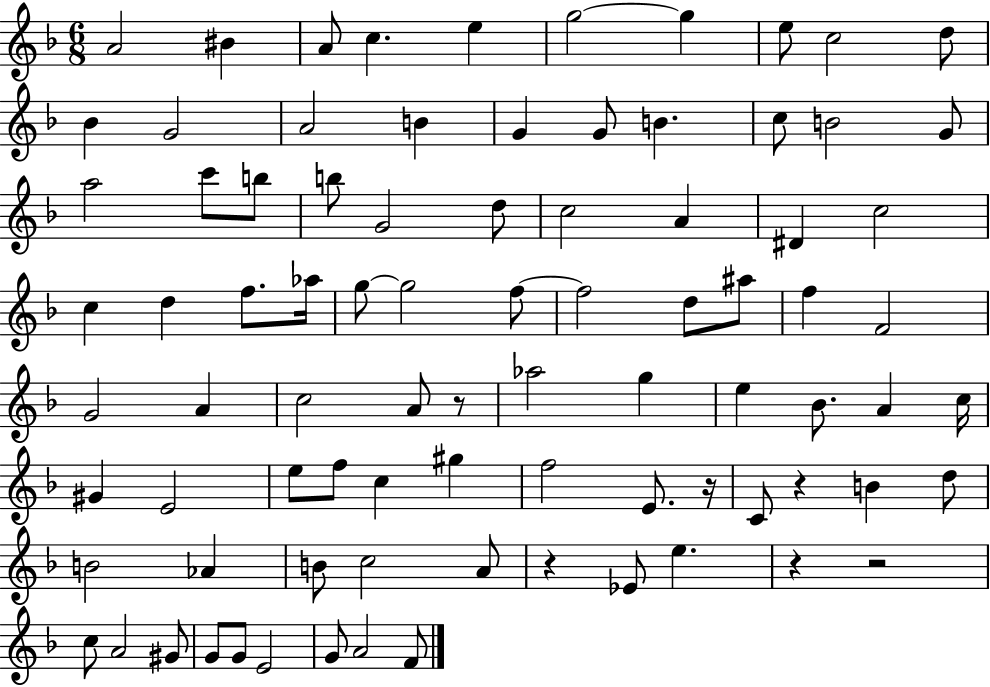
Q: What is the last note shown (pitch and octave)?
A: F4